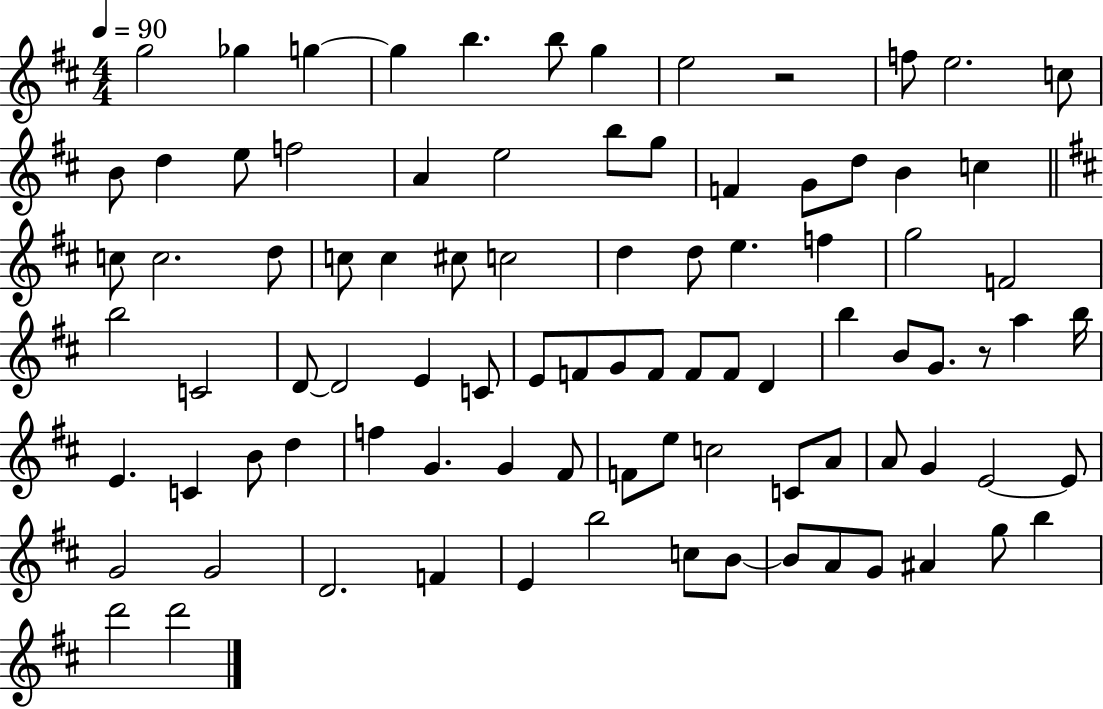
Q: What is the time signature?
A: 4/4